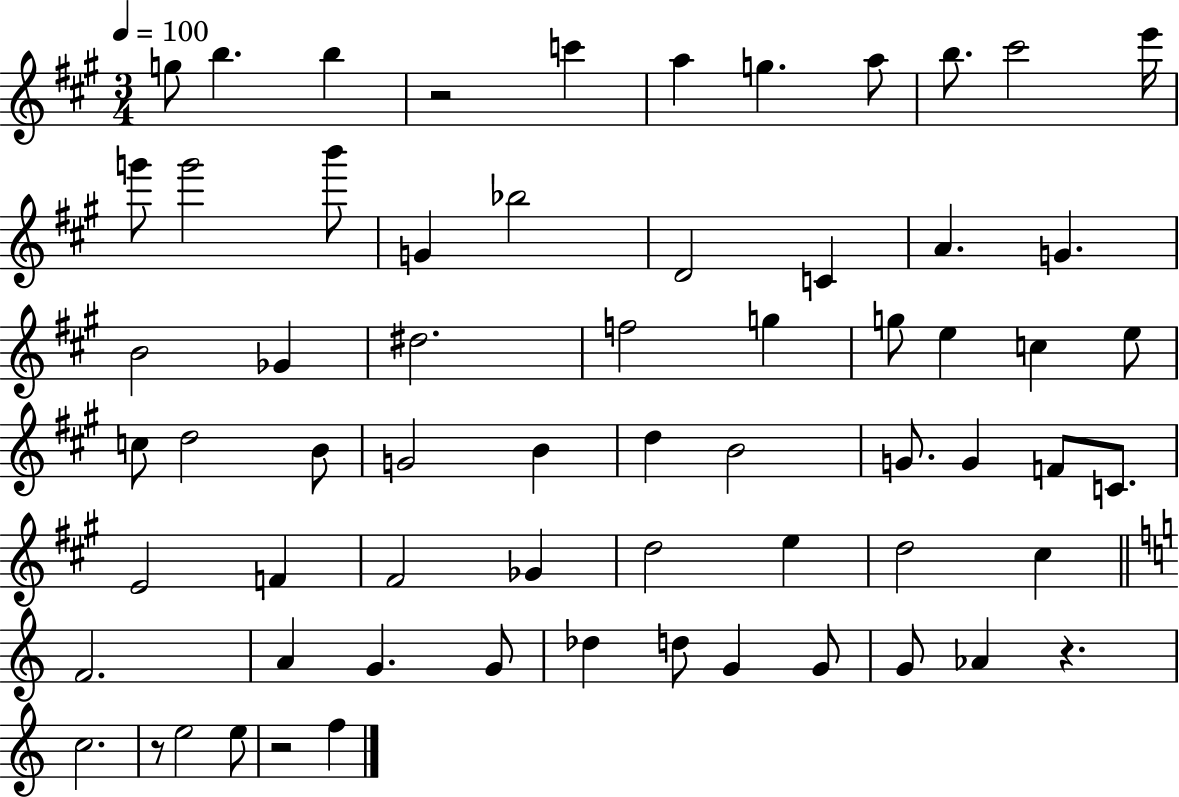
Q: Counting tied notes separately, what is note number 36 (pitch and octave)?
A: G4